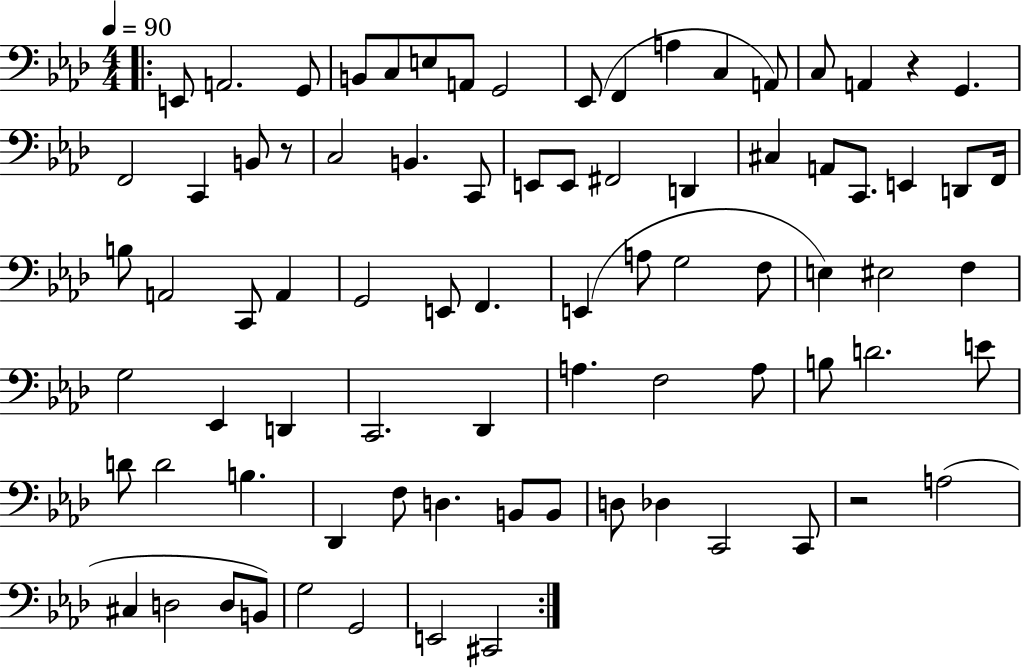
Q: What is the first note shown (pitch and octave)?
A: E2